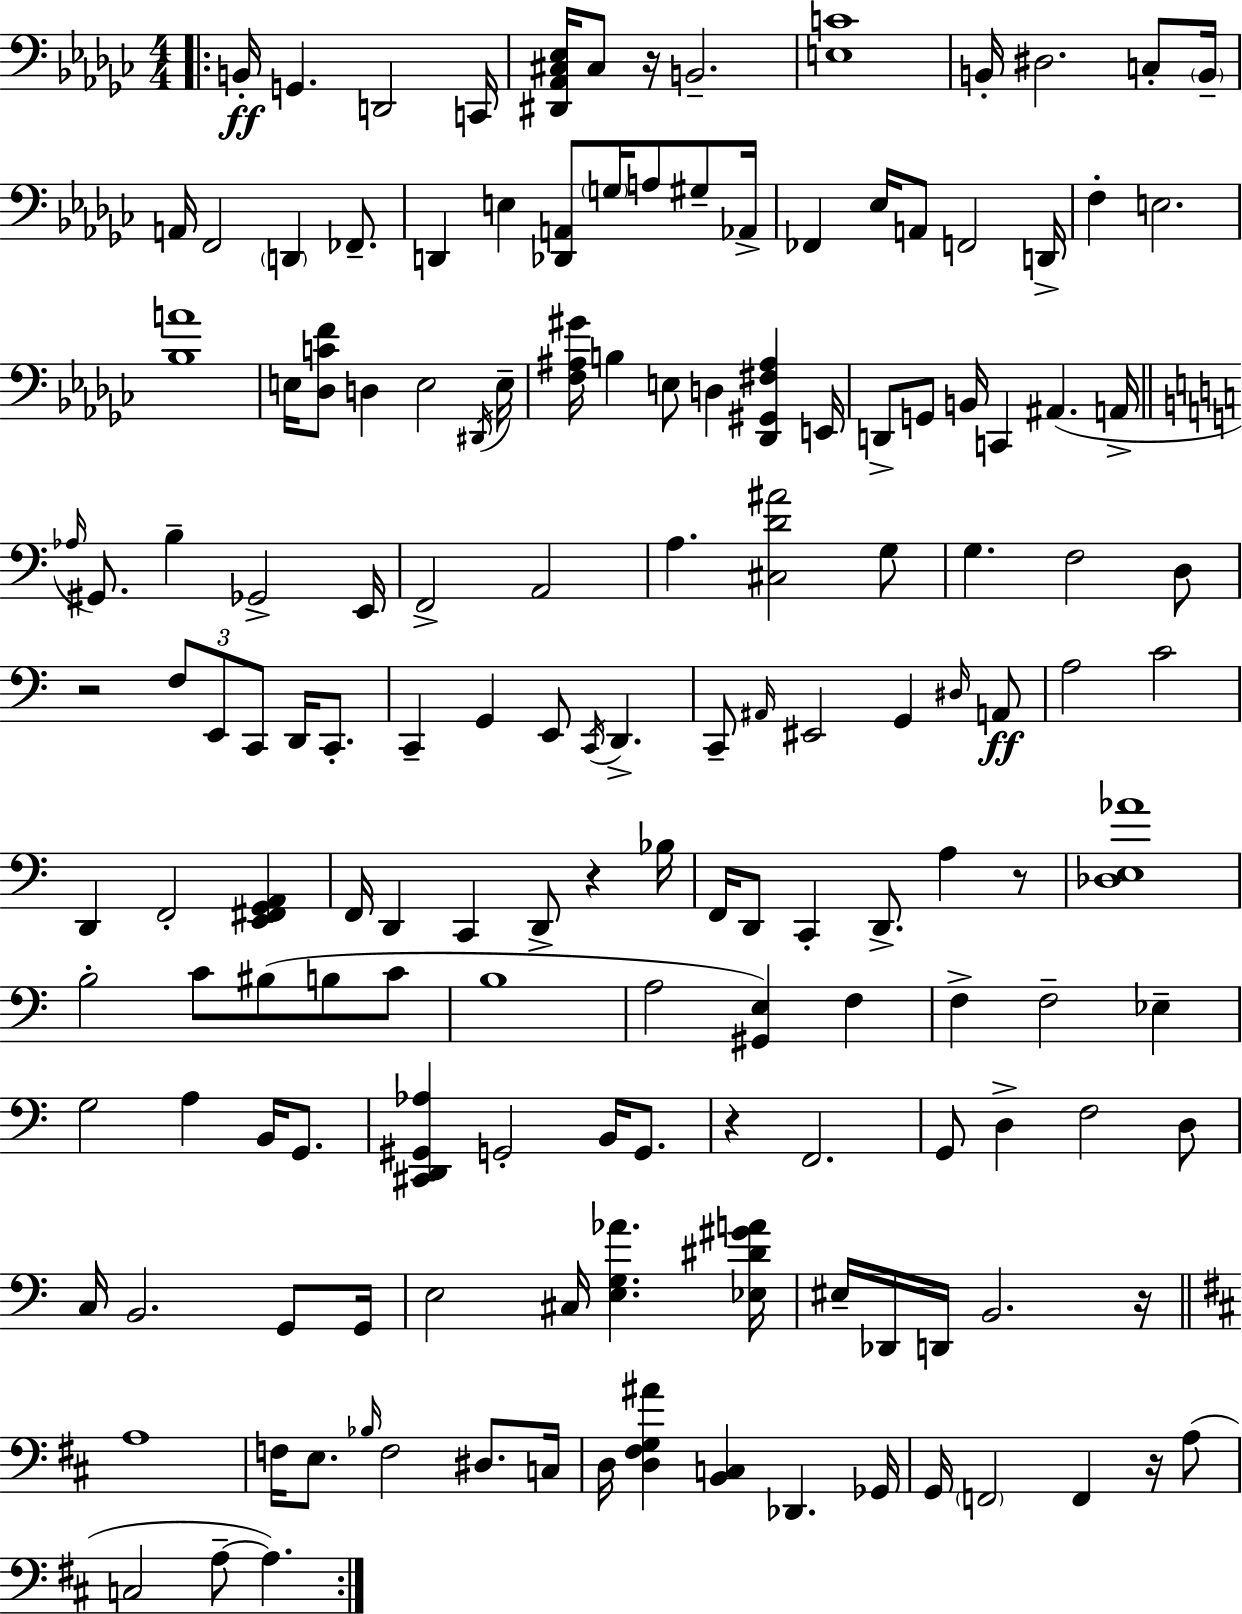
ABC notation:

X:1
T:
M:4/4
L:1/8
K:Ebm clef=bass
|: !ff!.=B,,/2 =G,,3 =D,,4 =C,,/2 | [^D,,A,,^C,E,]/2 ^C, z/2 !tenuto!=B,,6 | [=E,=C]8 | .=B,,/2 ^D,6 .=C, !tenuto!=B,,/2 |
=A,,/2 F,,4 =D,,2 !tenuto!_F,,3/2 | =D,,2 =E,2 [_D,,=A,,] =G,/2 =A, !tenuto!^G, !accent!_A,,/2 | _F,,2 E,/2 =A,, =F,,4 !accent!=D,,/2 | .F,2 =E,6 |
[B,=A]8 | =E,/2 [D,=CF] =D,2 =E,4 {/^D,,/2} !tenuto!=E,/2 | [F,^A,^G]/2 =B,2 =E, =D,2 [_D,,^G,,^F,^A,]2 =E,,/2 | !accent!=D,, =G,, =B,,/2 =C,,2 (^A,,3 !accent!=A,,/2 ||
K:C clef=bass
{_A,/2} ^G,,3/2) !tenuto!B,2 !accent!_G,,4 E,,/2 | !accent!F,,4 A,,4 | A,3 [^C,D^A]4 G, | G,3 F,4 D, |
z4 (3F, E,, C,, D,,/2 .C,,3/2 | !tenuto!C,,2 G,,2 E,, {/C,,/2} !accent!D,,3 | !tenuto!C,, {^A,,/2} ^E,,4 G,,2 {^D,/2} !ff!=A,, | A,4 C4 |
D,,2 .F,,4 [E,,^F,,G,,A,,]2 | F,,/2 D,,2 C,,2 !accent!D,, z2 _B,/2 | F,,/2 D,, .C,,2 !accent!D,,3/2 A,2 z | [_D,E,_A]8 |
.B,4 C (^B, =B, C | B,8 | A,4 [^G,,E,]2) F,2 | !accent!F,2 !tenuto!F,4 !tenuto!_E,2 |
G,4 A,2 B,,/2 G,,3/2 | [^C,,D,,^G,,_A,]2 .=G,,4 B,,/2 =G,,3/2 | z2 F,,6 | G,, !accent!D,2 F,4 D, |
C,/2 B,,6 G,, G,,/2 | E,4 ^C,/2 [E,G,_A]3 [_E,^D^G=A]/2 | !tenuto!^E,/2 _D,,/2 =D,,/2 B,,6 z/2 ||
K:Bm clef=bass
A,8 | =F,/2 E,3/2 {_B,/2} =F,4 ^D,3/2 =C,/2 | D,/2 [D,F,G,^A]2 [B,,=C,]2 _D,,3 _G,,/2 | G,,/2 =F,,4 =F,,2 z/2 (A, |
=C,4 !tenuto!A,- A,3) :|